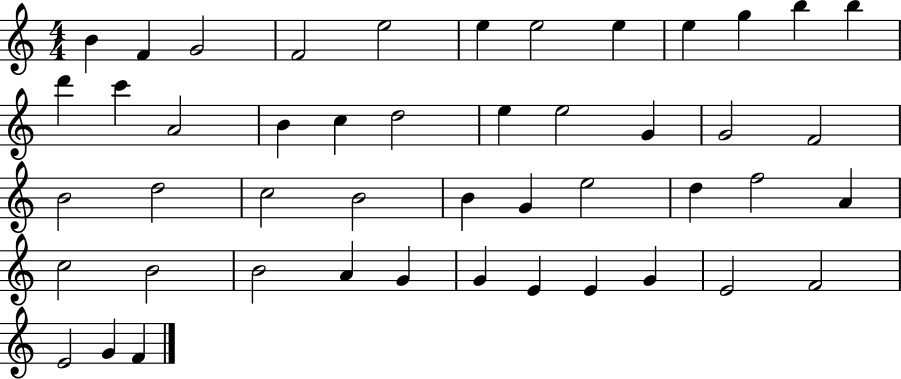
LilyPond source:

{
  \clef treble
  \numericTimeSignature
  \time 4/4
  \key c \major
  b'4 f'4 g'2 | f'2 e''2 | e''4 e''2 e''4 | e''4 g''4 b''4 b''4 | \break d'''4 c'''4 a'2 | b'4 c''4 d''2 | e''4 e''2 g'4 | g'2 f'2 | \break b'2 d''2 | c''2 b'2 | b'4 g'4 e''2 | d''4 f''2 a'4 | \break c''2 b'2 | b'2 a'4 g'4 | g'4 e'4 e'4 g'4 | e'2 f'2 | \break e'2 g'4 f'4 | \bar "|."
}